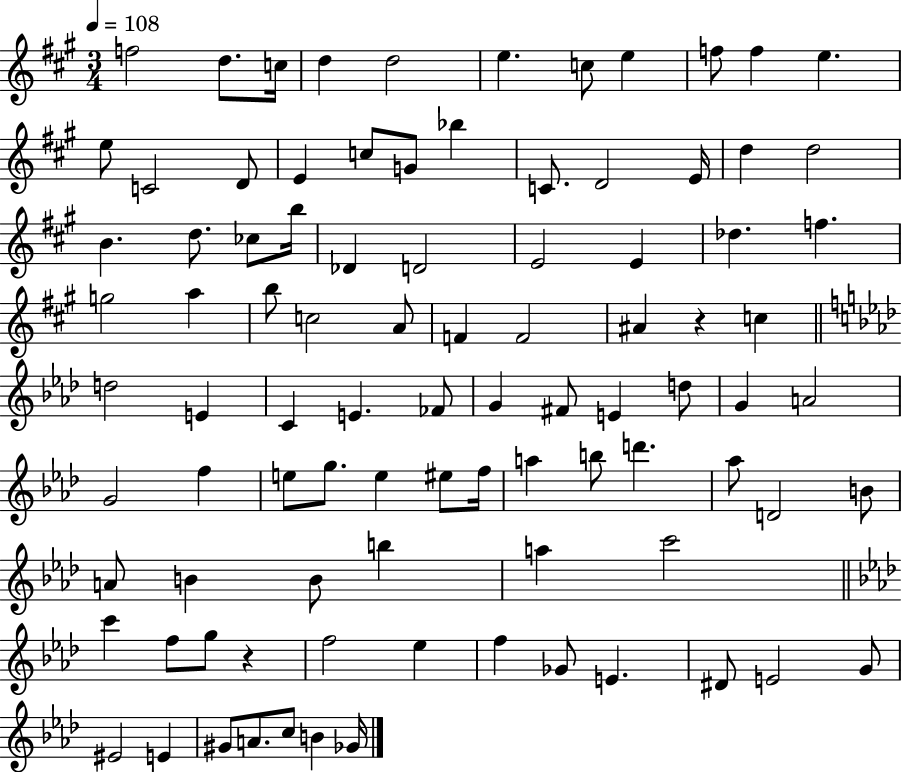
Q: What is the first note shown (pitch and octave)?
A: F5